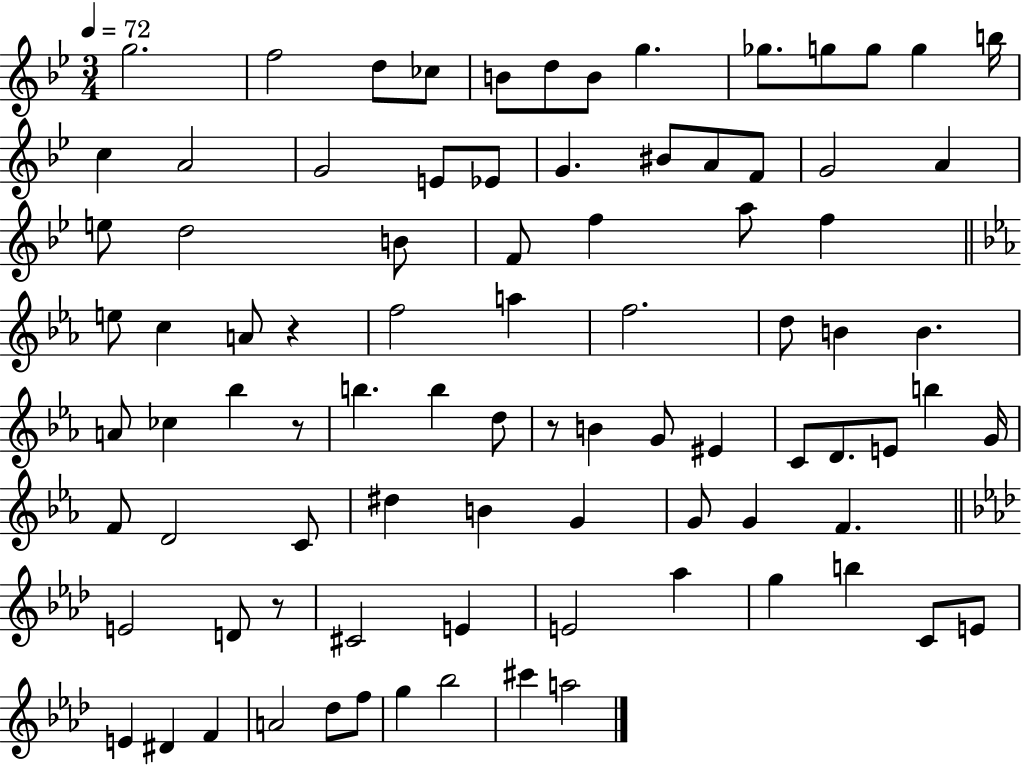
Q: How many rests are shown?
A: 4